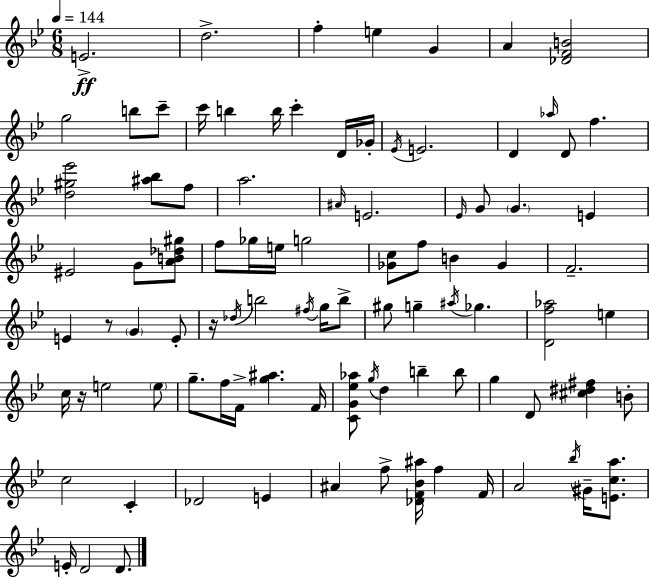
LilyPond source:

{
  \clef treble
  \numericTimeSignature
  \time 6/8
  \key g \minor
  \tempo 4 = 144
  e'2.->\ff | d''2.-> | f''4-. e''4 g'4 | a'4 <des' f' b'>2 | \break g''2 b''8 c'''8-- | c'''16 b''4 b''16 c'''4-. d'16 ges'16-. | \acciaccatura { ees'16 } e'2. | d'4 \grace { aes''16 } d'8 f''4. | \break <d'' gis'' ees'''>2 <ais'' bes''>8 f''8 | a''2. | \grace { ais'16 } e'2. | \grace { ees'16 } g'8 \parenthesize g'4. e'4 | \break eis'2 g'8 <a' b' des'' gis''>8 | f''8 ges''16 e''16 g''2 | <ges' c''>8 f''8 b'4 ges'4 | f'2.-- | \break e'4 r8 \parenthesize g'4 e'8-. | r16 \acciaccatura { des''16 } b''2 \acciaccatura { fis''16 } g''16 b''8-> | gis''8 g''4-- \acciaccatura { ais''16 } ges''4. | <d' f'' aes''>2 e''4 | \break c''16 r16 e''2 \parenthesize e''8 | g''8.-- f''16 f'16-> <g'' ais''>4. f'16 | <c' g' ees'' aes''>8 \acciaccatura { g''16 } d''4 b''4-- b''8 | g''4 d'8 <cis'' dis'' fis''>4 b'8-. | \break c''2 c'4-. | des'2 e'4 | ais'4 f''8-> <des' f' bes' ais''>16 f''4 f'16 | a'2 \acciaccatura { bes''16 } gis'16-- <e' c'' a''>8. | \break e'16-. d'2 d'8. | \bar "|."
}